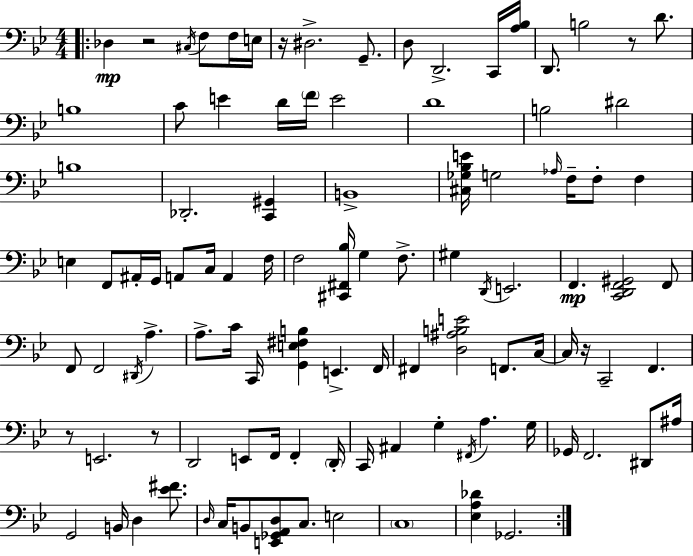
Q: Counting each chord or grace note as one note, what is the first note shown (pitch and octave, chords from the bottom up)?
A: Db3